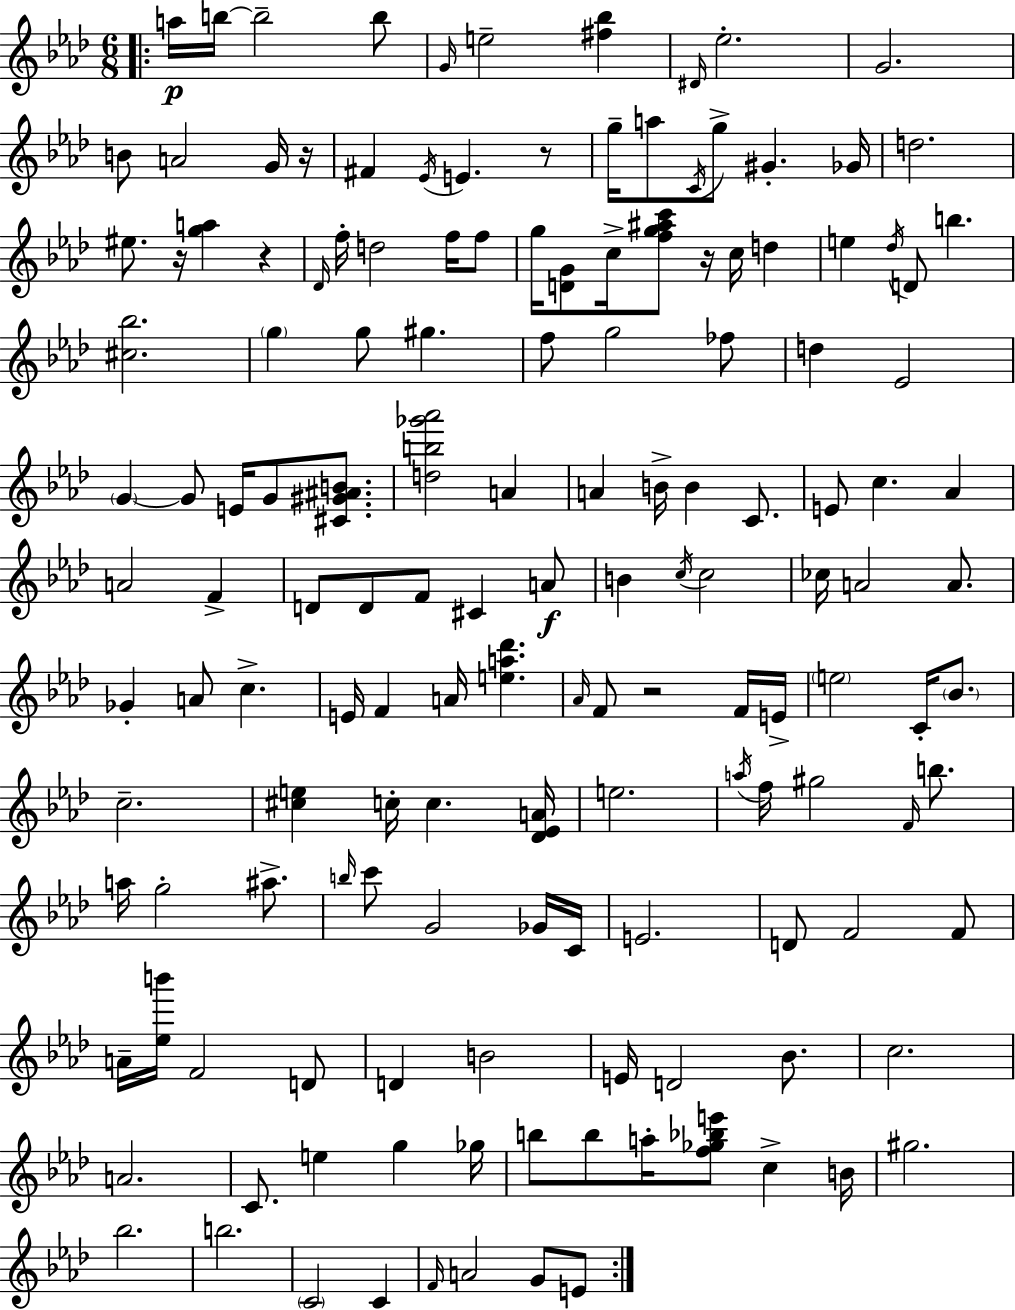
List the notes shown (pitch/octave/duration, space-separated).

A5/s B5/s B5/h B5/e {G4/s} E5/h [F#5,Bb5]/q {D#4/s} Eb5/h. G4/h. B4/e A4/h G4/s R/s F#4/q {Eb4/s} E4/q. R/e G5/s A5/e {C4/s} G5/e G#4/q. Gb4/s D5/h. E#5/e. R/s [G5,A5]/q R/q {Db4/s} F5/s D5/h F5/s F5/e G5/s [D4,G4]/e C5/s [F5,G5,A#5,C6]/e R/s C5/s D5/q E5/q {Db5/s} D4/e B5/q. [C#5,Bb5]/h. G5/q G5/e G#5/q. F5/e G5/h Fb5/e D5/q Eb4/h G4/q G4/e E4/s G4/e [C#4,G#4,A#4,B4]/e. [D5,B5,Gb6,Ab6]/h A4/q A4/q B4/s B4/q C4/e. E4/e C5/q. Ab4/q A4/h F4/q D4/e D4/e F4/e C#4/q A4/e B4/q {C5/s} C5/h Cb5/s A4/h A4/e. Gb4/q A4/e C5/q. E4/s F4/q A4/s [E5,A5,Db6]/q. {Ab4/s} F4/e R/h F4/s E4/s E5/h C4/s Bb4/e. C5/h. [C#5,E5]/q C5/s C5/q. [Db4,Eb4,A4]/s E5/h. {A5/s} F5/s G#5/h {F4/s} B5/e. A5/s G5/h A#5/e. {B5/s} C6/e G4/h Gb4/s C4/s E4/h. D4/e F4/h F4/e A4/s [Eb5,B6]/s F4/h D4/e D4/q B4/h E4/s D4/h Bb4/e. C5/h. A4/h. C4/e. E5/q G5/q Gb5/s B5/e B5/e A5/s [F5,Gb5,Bb5,E6]/e C5/q B4/s G#5/h. Bb5/h. B5/h. C4/h C4/q {F4/s} A4/h G4/e E4/e